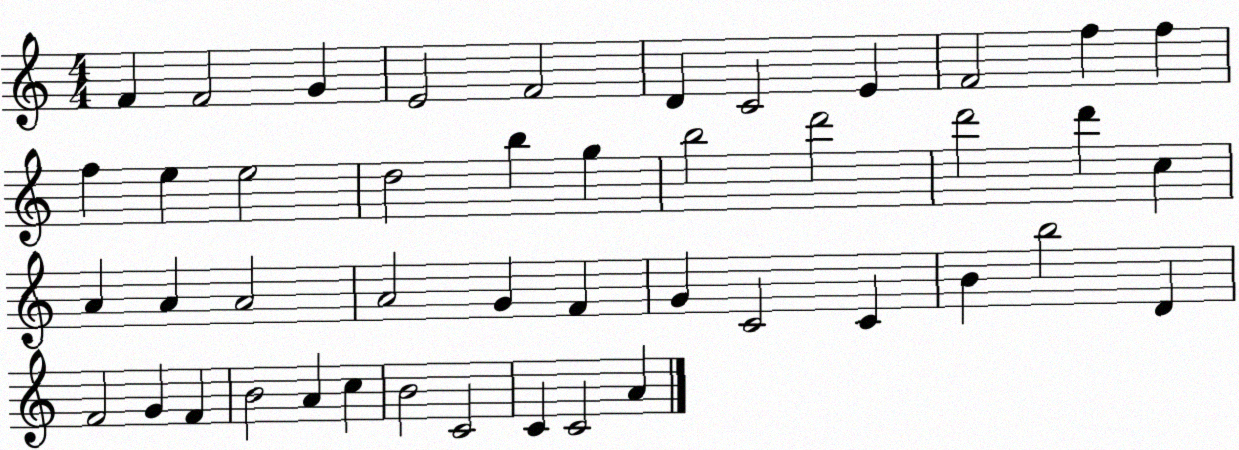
X:1
T:
M:4/4
L:1/8
K:C
F2 F4 G2 | E4 F4 | D2 C4 E2 | F4 f2 f2 |
f2 e2 e4 | d4 b2 g2 | b4 d'4 | d'4 d'2 c2 |
A2 A2 A4 | A4 G2 F2 | G2 C4 C2 | B2 b4 D2 |
F4 G2 F2 | B4 A2 c2 | B4 C4 | C2 C4 A2 |]